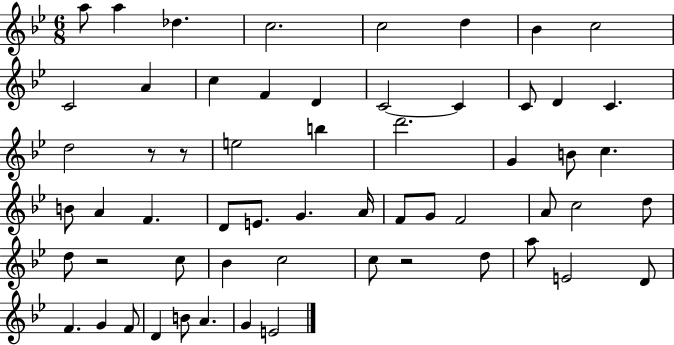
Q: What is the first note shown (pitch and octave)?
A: A5